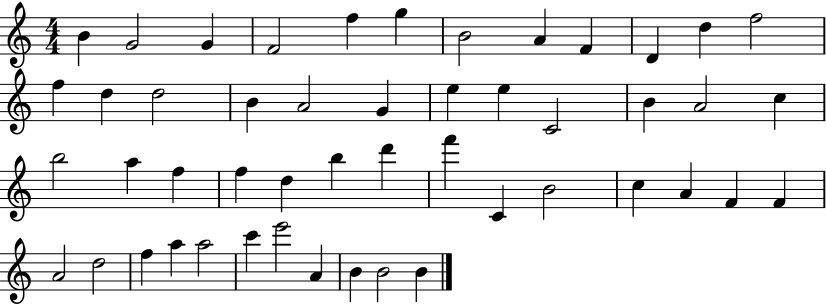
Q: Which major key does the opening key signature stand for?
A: C major